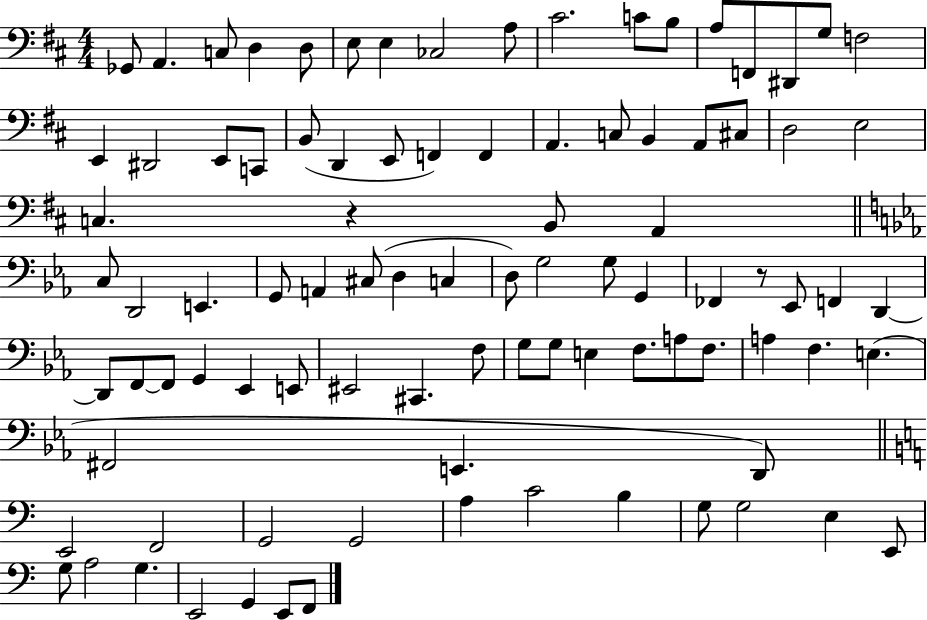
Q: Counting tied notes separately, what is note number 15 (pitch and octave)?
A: D#2